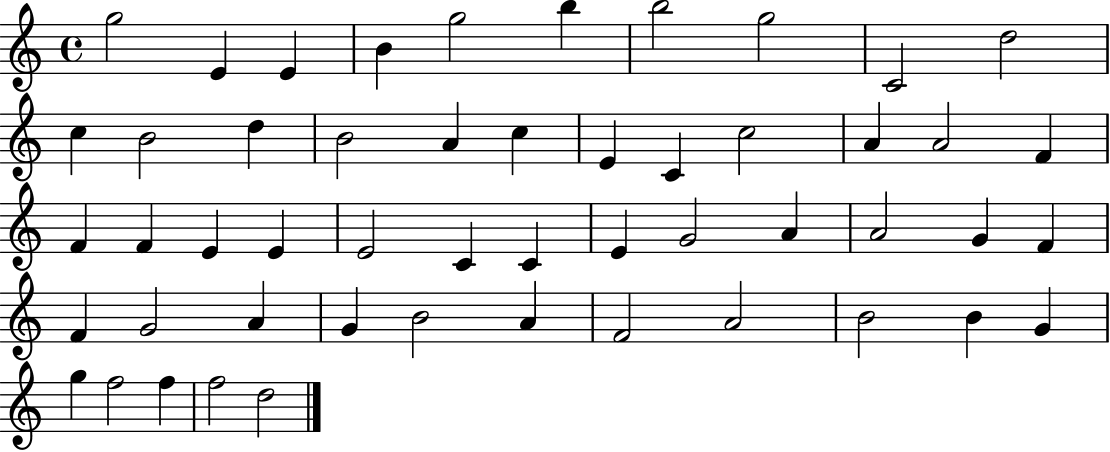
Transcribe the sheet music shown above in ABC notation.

X:1
T:
M:C
L:1/8
K:C
g4 E2 E2 | B2 g4 b2 | b4 g4 | C4 d4 |
c2 B4 d2 | B4 A2 c2 | E2 C2 c4 | A2 A4 F2 |
F2 F2 E2 E2 | E4 C2 C2 | E2 G4 A2 | A4 G2 F2 |
F2 G4 A2 | G2 B4 A2 | F4 A4 | B4 B2 G2 |
g2 f4 f2 | f4 d4 |]